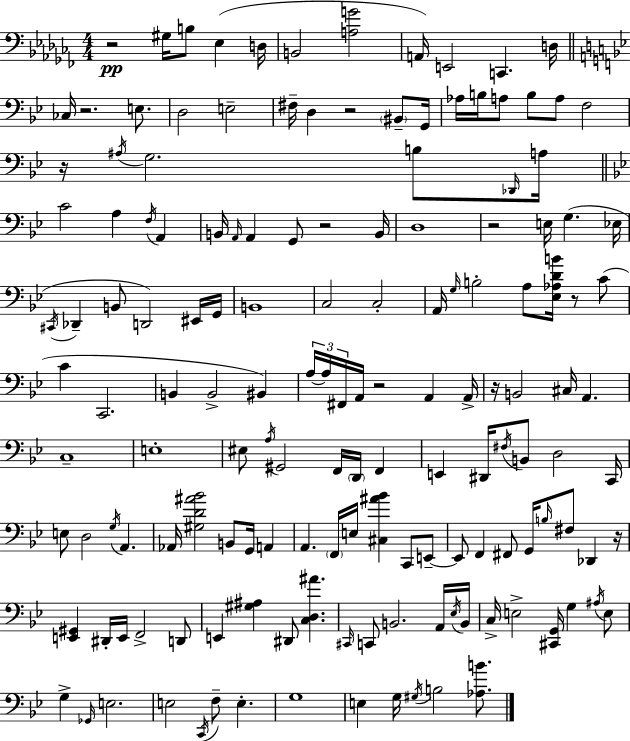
R/h G#3/s B3/e Eb3/q D3/s B2/h [A3,G4]/h A2/s E2/h C2/q. D3/s Cb3/s R/h. E3/e. D3/h E3/h F#3/s D3/q R/h B#2/e G2/s Ab3/s B3/s A3/e B3/e A3/e F3/h R/s {A#3/s} G3/h. B3/e {Db2/s} A3/s C4/h A3/q {F3/s} A2/q B2/s {A2/s} A2/q G2/e R/h B2/s D3/w R/h E3/s G3/q. Eb3/s {C#2/s} Db2/q B2/e D2/h E#2/s G2/s B2/w C3/h C3/h A2/s {G3/s} B3/h A3/e [Eb3,Ab3,D4,B4]/s R/e C4/e C4/q C2/h. B2/q B2/h B#2/q 3(A3/s A3/s F#2/s) A2/s R/h A2/q A2/s R/s B2/h C#3/s A2/q. C3/w E3/w E#3/e {A3/s} G#2/h F2/s D2/s F2/q E2/q D#2/s {F#3/s} B2/e D3/h C2/s E3/e D3/h {G3/s} A2/q. Ab2/s [G#3,D4,A#4,Bb4]/h B2/e G2/s A2/q A2/q. F2/s E3/s [C#3,A#4,Bb4]/q C2/e E2/e E2/e F2/q F#2/e G2/s {B3/s} F#3/e Db2/q R/s [E2,G#2]/q D#2/s E2/s F2/h D2/e E2/q [G#3,A#3]/q D#2/e [C3,D3,A#4]/q. {C#2/s} C2/e B2/h. A2/s {Eb3/s} B2/s C3/s E3/h [C#2,G2]/s G3/q {A#3/s} E3/e G3/q {Gb2/s} E3/h. E3/h {C2/s} F3/e E3/q. G3/w E3/q G3/s {G#3/s} B3/h [Ab3,B4]/e.